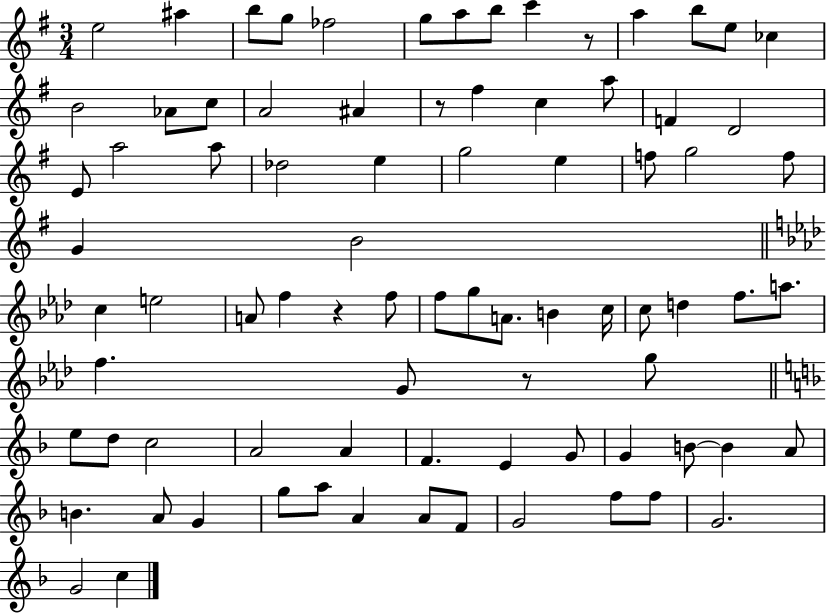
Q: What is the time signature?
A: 3/4